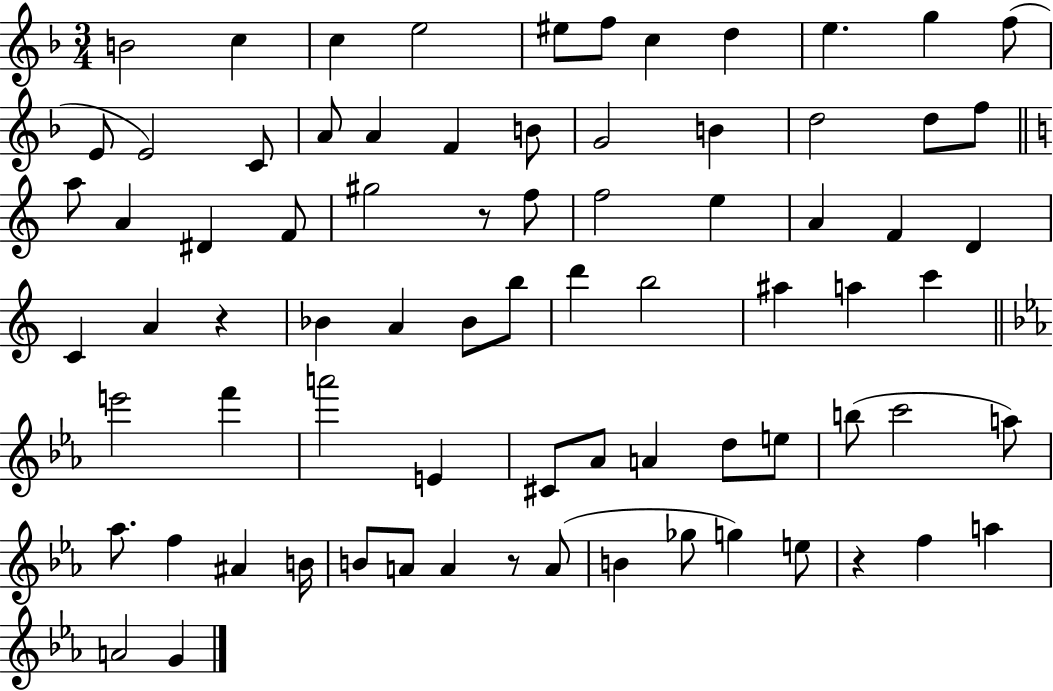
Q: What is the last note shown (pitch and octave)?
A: G4